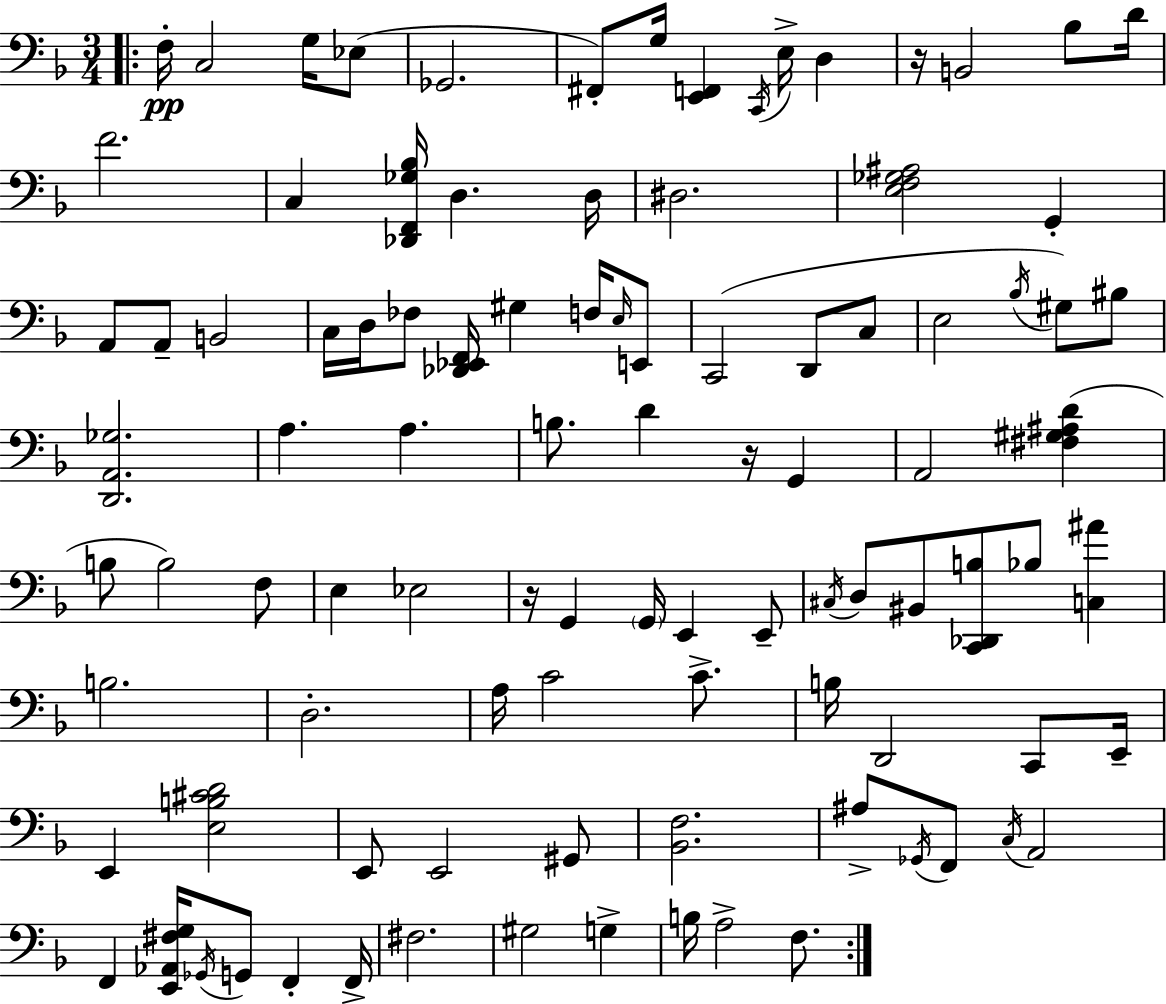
X:1
T:
M:3/4
L:1/8
K:Dm clef=bass
|: !pp!.F,/2 C,4 G,/2 (_E, | _G,,6 | .^F,,) G,/2 [E,,=F,,]2 {/C,,/2} !accent!E,/2 D,2 | z/2 =B,,4 _B, D/2 |
F6 | C,2 [_D,,F,,_G,B,]/2 =D,3 =D,/2 | ^D,6 | [E,F,_G,^A,]4 .=G,,2 |
A,, !tenuto!A,, =B,,4 | C,/2 D,/2 _F, [_D,,_E,,=F,,]/2 ^G,2 =F,/2 {=E,/2} =E,, | (C,,4 D,, C, | E,4 {/B,/2} ^G,) ^B, |
[D,,A,,_G,]6 | A,3 A,3 | =B,3/2 D2 z/2 G,,2 | A,,4 ([^F,^G,^A,D]2 |
=B, =B,4) F, | E,2 _E,4 | z/2 G,,2 G,,/2 E,,2 !tenuto!E,, | {/^C,/2} D, ^B,, [=C,,_D,,=B,] _B, [=C,^A]2 |
=B,6 | .D,6 | A,/2 C4 !accent!C3/2 | =B,/2 D,,4 C,, !tenuto!E,,/2 |
E,,2 [E,=B,^CD]4 | E,, E,,4 ^G,, | [B,,F,]6 | !accent!^A, {/_G,,/2} F,, {/C,/2} =A,,4 |
F,,2 [E,,_A,,^F,G,]/2 {/_G,,/2} =G,, .=F,,2 !accent!=F,,/2 | ^F,6 | ^G,4 !accent!=G,2 | =B,/2 !accent!A,4 F,3/2 :|